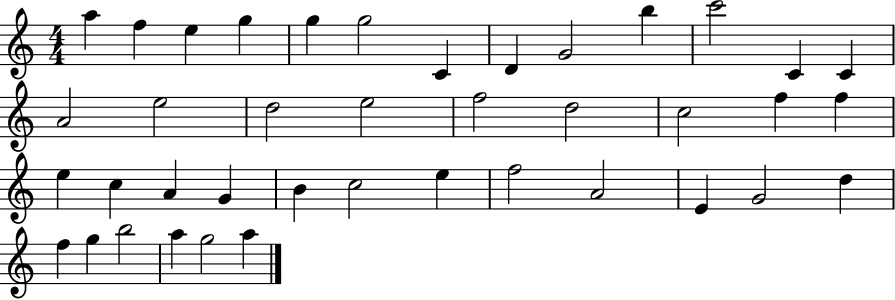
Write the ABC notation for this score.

X:1
T:
M:4/4
L:1/8
K:C
a2 f2 e2 g2 | g2 g4 C2 | D2 G4 b2 | c'4 C2 C2 |
A4 e4 | d4 e4 | f4 d4 | c4 f2 f2 |
e2 c2 A2 G2 | B2 c4 e2 | f4 A4 | E2 G4 d2 |
f2 g2 b4 | a2 g4 a2 |]